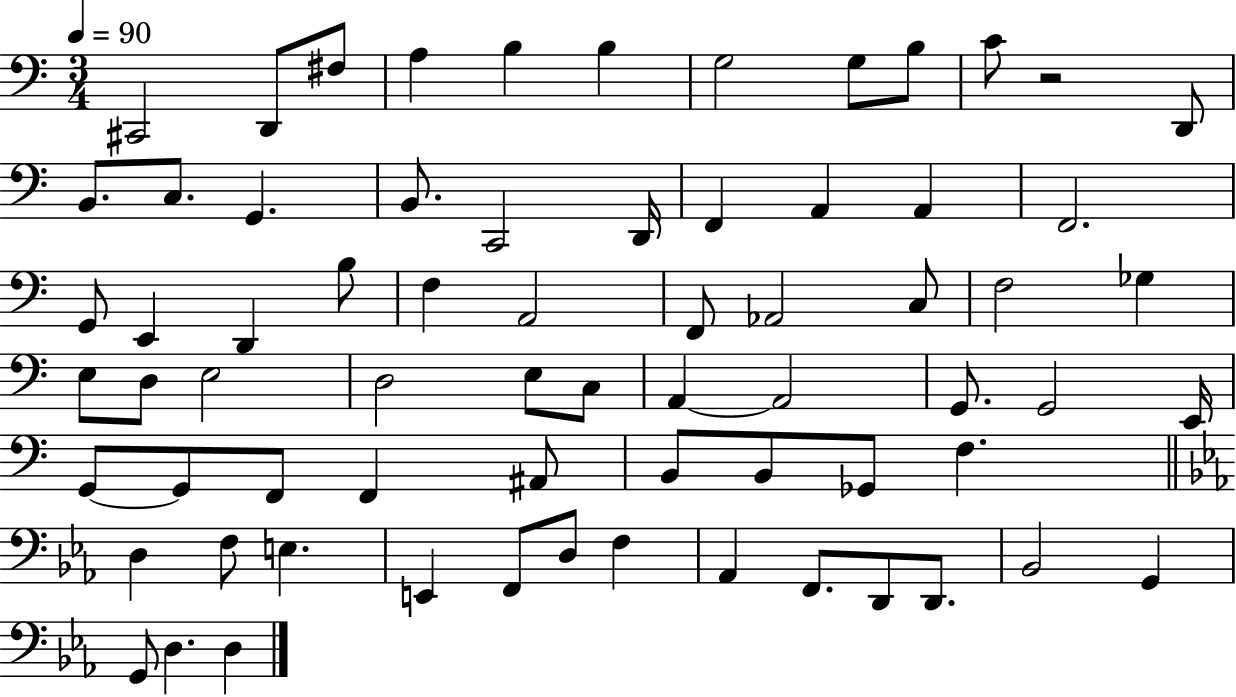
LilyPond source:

{
  \clef bass
  \numericTimeSignature
  \time 3/4
  \key c \major
  \tempo 4 = 90
  cis,2 d,8 fis8 | a4 b4 b4 | g2 g8 b8 | c'8 r2 d,8 | \break b,8. c8. g,4. | b,8. c,2 d,16 | f,4 a,4 a,4 | f,2. | \break g,8 e,4 d,4 b8 | f4 a,2 | f,8 aes,2 c8 | f2 ges4 | \break e8 d8 e2 | d2 e8 c8 | a,4~ a,2 | g,8. g,2 e,16 | \break g,8~ g,8 f,8 f,4 ais,8 | b,8 b,8 ges,8 f4. | \bar "||" \break \key c \minor d4 f8 e4. | e,4 f,8 d8 f4 | aes,4 f,8. d,8 d,8. | bes,2 g,4 | \break g,8 d4. d4 | \bar "|."
}